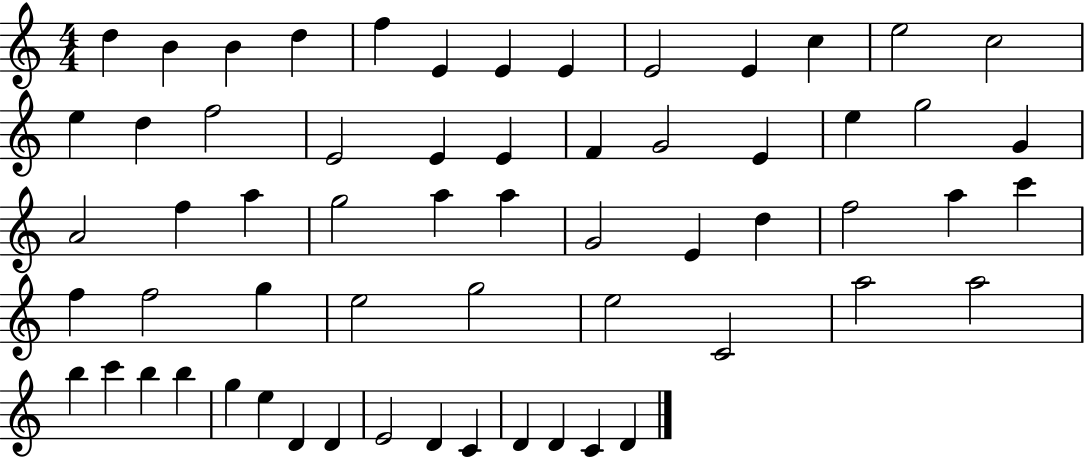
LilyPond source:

{
  \clef treble
  \numericTimeSignature
  \time 4/4
  \key c \major
  d''4 b'4 b'4 d''4 | f''4 e'4 e'4 e'4 | e'2 e'4 c''4 | e''2 c''2 | \break e''4 d''4 f''2 | e'2 e'4 e'4 | f'4 g'2 e'4 | e''4 g''2 g'4 | \break a'2 f''4 a''4 | g''2 a''4 a''4 | g'2 e'4 d''4 | f''2 a''4 c'''4 | \break f''4 f''2 g''4 | e''2 g''2 | e''2 c'2 | a''2 a''2 | \break b''4 c'''4 b''4 b''4 | g''4 e''4 d'4 d'4 | e'2 d'4 c'4 | d'4 d'4 c'4 d'4 | \break \bar "|."
}